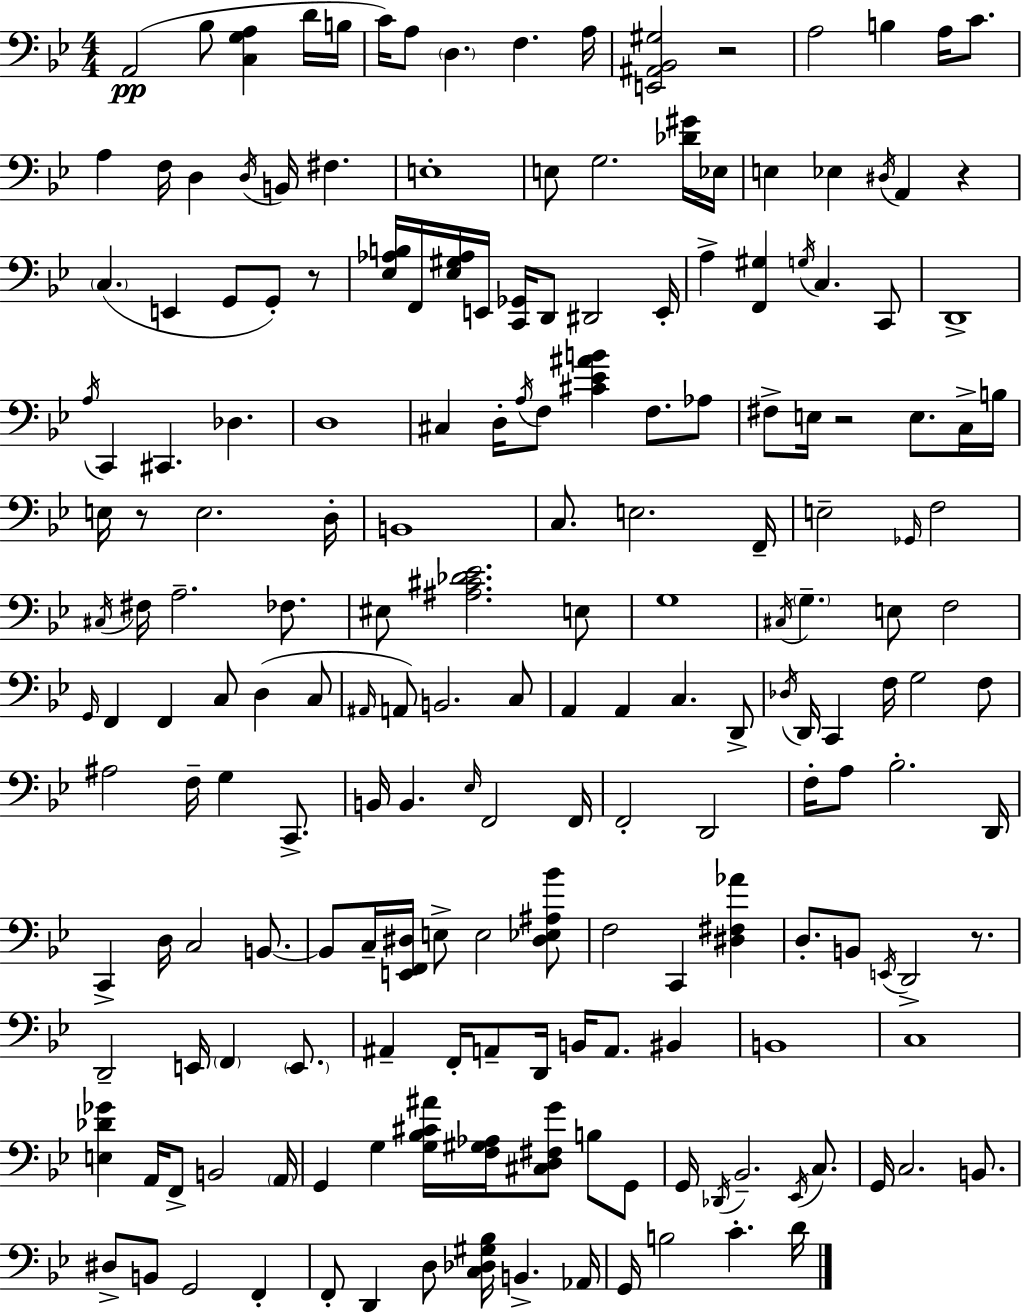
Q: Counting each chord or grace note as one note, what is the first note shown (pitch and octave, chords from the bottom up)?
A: A2